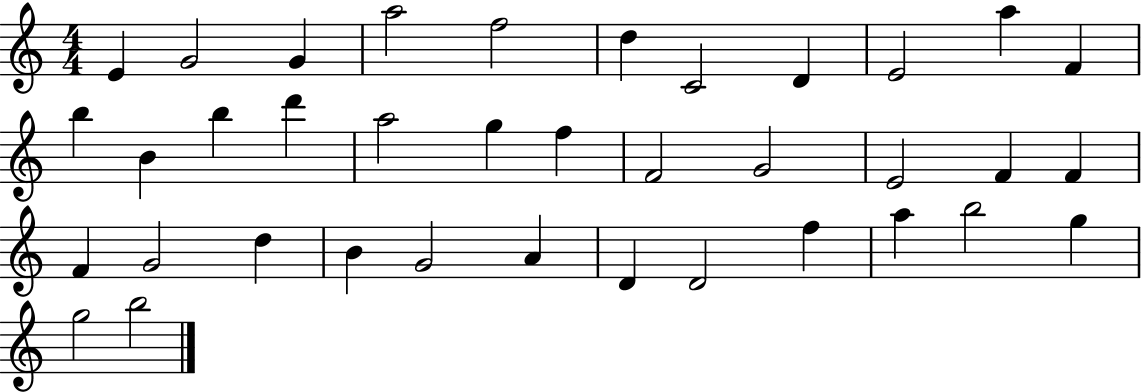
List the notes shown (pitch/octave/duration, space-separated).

E4/q G4/h G4/q A5/h F5/h D5/q C4/h D4/q E4/h A5/q F4/q B5/q B4/q B5/q D6/q A5/h G5/q F5/q F4/h G4/h E4/h F4/q F4/q F4/q G4/h D5/q B4/q G4/h A4/q D4/q D4/h F5/q A5/q B5/h G5/q G5/h B5/h